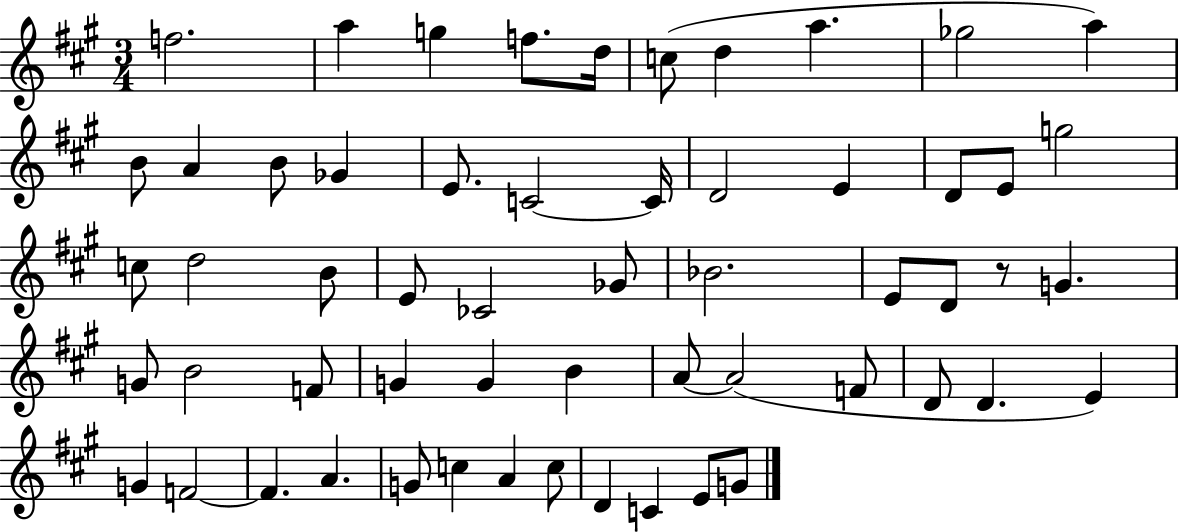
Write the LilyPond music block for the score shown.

{
  \clef treble
  \numericTimeSignature
  \time 3/4
  \key a \major
  f''2. | a''4 g''4 f''8. d''16 | c''8( d''4 a''4. | ges''2 a''4) | \break b'8 a'4 b'8 ges'4 | e'8. c'2~ c'16 | d'2 e'4 | d'8 e'8 g''2 | \break c''8 d''2 b'8 | e'8 ces'2 ges'8 | bes'2. | e'8 d'8 r8 g'4. | \break g'8 b'2 f'8 | g'4 g'4 b'4 | a'8~ a'2( f'8 | d'8 d'4. e'4) | \break g'4 f'2~ | f'4. a'4. | g'8 c''4 a'4 c''8 | d'4 c'4 e'8 g'8 | \break \bar "|."
}